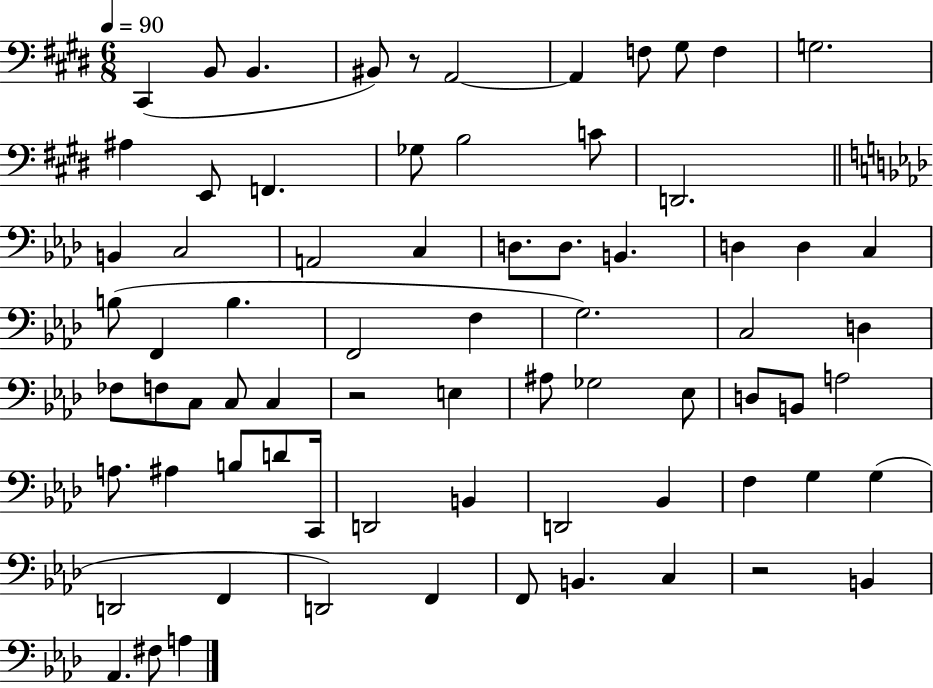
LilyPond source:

{
  \clef bass
  \numericTimeSignature
  \time 6/8
  \key e \major
  \tempo 4 = 90
  cis,4( b,8 b,4. | bis,8) r8 a,2~ | a,4 f8 gis8 f4 | g2. | \break ais4 e,8 f,4. | ges8 b2 c'8 | d,2. | \bar "||" \break \key aes \major b,4 c2 | a,2 c4 | d8. d8. b,4. | d4 d4 c4 | \break b8( f,4 b4. | f,2 f4 | g2.) | c2 d4 | \break fes8 f8 c8 c8 c4 | r2 e4 | ais8 ges2 ees8 | d8 b,8 a2 | \break a8. ais4 b8 d'8 c,16 | d,2 b,4 | d,2 bes,4 | f4 g4 g4( | \break d,2 f,4 | d,2) f,4 | f,8 b,4. c4 | r2 b,4 | \break aes,4. fis8 a4 | \bar "|."
}